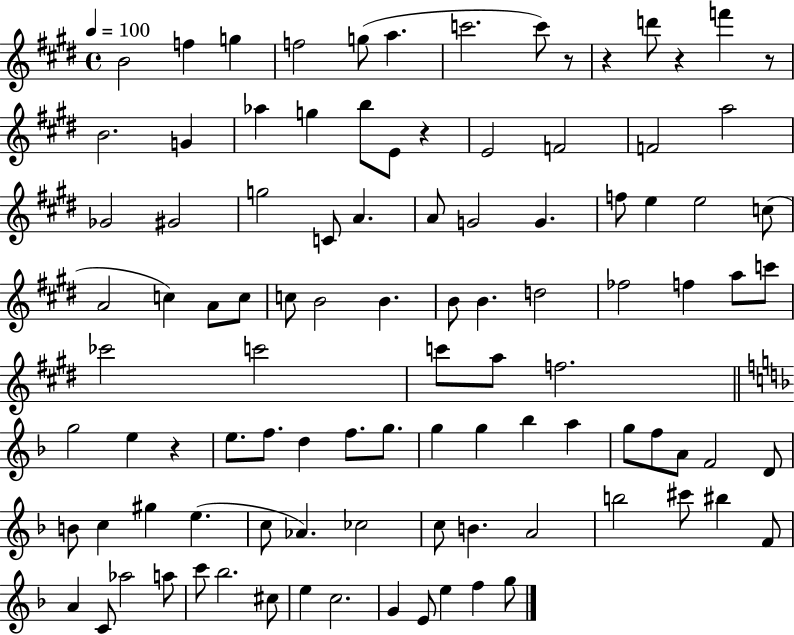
{
  \clef treble
  \time 4/4
  \defaultTimeSignature
  \key e \major
  \tempo 4 = 100
  b'2 f''4 g''4 | f''2 g''8( a''4. | c'''2. c'''8) r8 | r4 d'''8 r4 f'''4 r8 | \break b'2. g'4 | aes''4 g''4 b''8 e'8 r4 | e'2 f'2 | f'2 a''2 | \break ges'2 gis'2 | g''2 c'8 a'4. | a'8 g'2 g'4. | f''8 e''4 e''2 c''8( | \break a'2 c''4) a'8 c''8 | c''8 b'2 b'4. | b'8 b'4. d''2 | fes''2 f''4 a''8 c'''8 | \break ces'''2 c'''2 | c'''8 a''8 f''2. | \bar "||" \break \key f \major g''2 e''4 r4 | e''8. f''8. d''4 f''8. g''8. | g''4 g''4 bes''4 a''4 | g''8 f''8 a'8 f'2 d'8 | \break b'8 c''4 gis''4 e''4.( | c''8 aes'4.) ces''2 | c''8 b'4. a'2 | b''2 cis'''8 bis''4 f'8 | \break a'4 c'8 aes''2 a''8 | c'''8 bes''2. cis''8 | e''4 c''2. | g'4 e'8 e''4 f''4 g''8 | \break \bar "|."
}